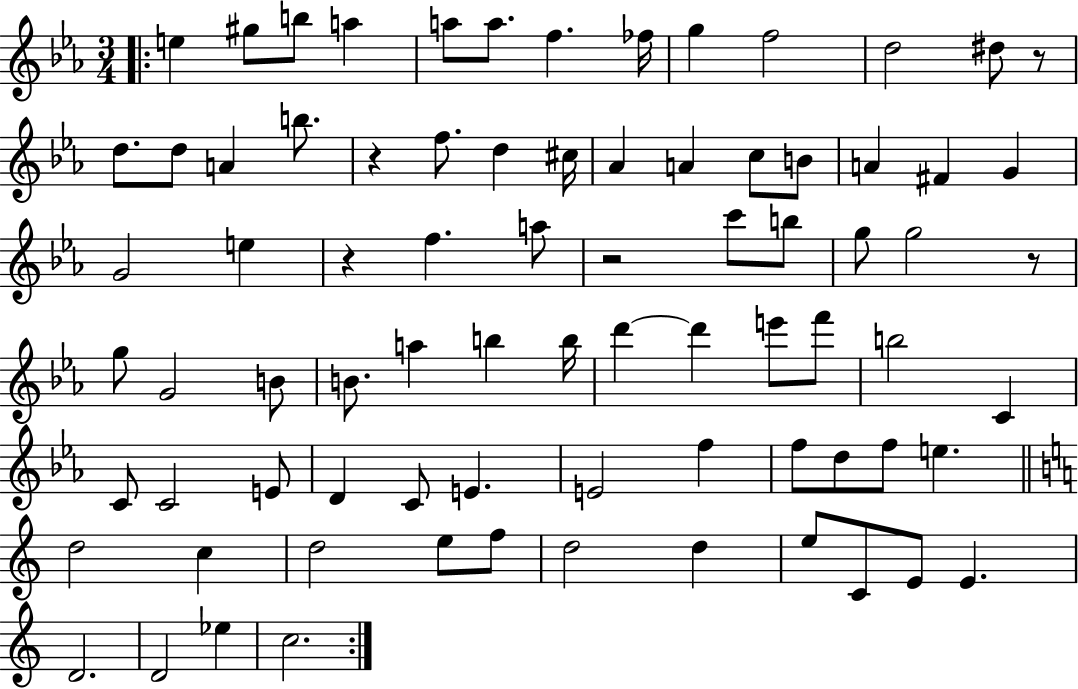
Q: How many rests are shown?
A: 5